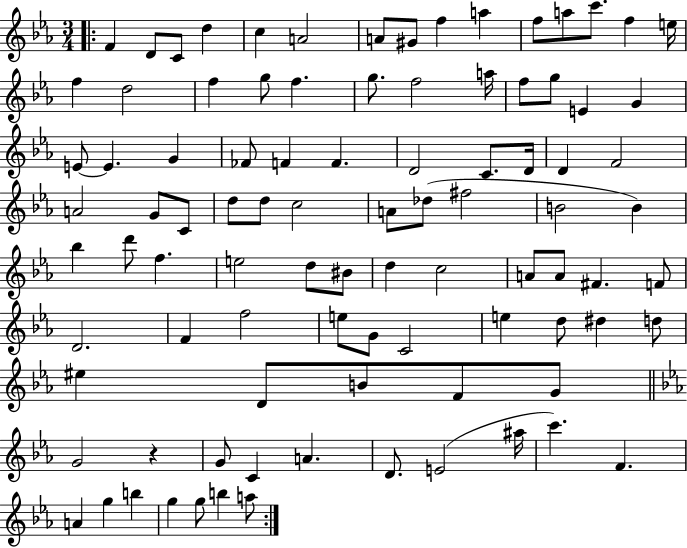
X:1
T:
M:3/4
L:1/8
K:Eb
|: F2 D C d2 | c2 =A4 | =A ^G f2 =a2 | f =a c'3/2 f2 =e/2 |
f2 d4 | f2 g f3 | g3/2 f4 =a/2 | f g =E2 G2 |
=E- =E3 G2 | _F =F2 =F3 | D4 C3/2 D/2 | D2 F4 |
=A4 G C | d d c4 | =A (_d ^f4 | =B4 =B2) |
b2 d' f3 | =e4 d ^B | d2 c4 | =A =A ^F3 =F |
D6 | F2 f4 | =e G C4 | =e2 d ^d2 =d |
^e2 D =B F G ||
K:Eb
G4 z2 | G C2 =A3 | D3/2 (=E4 ^a/2 | c'3) F3 |
=A2 g2 =b2 | g2 g =b2 =a :|